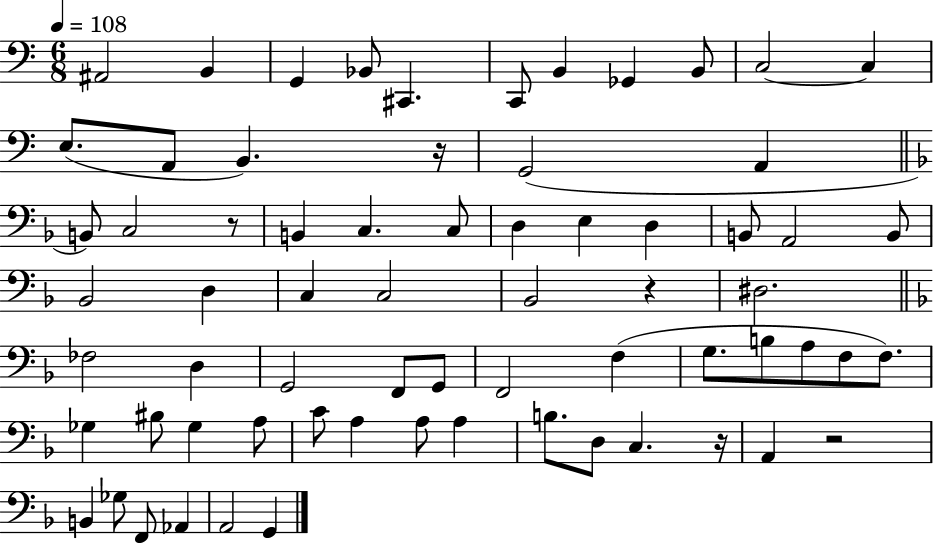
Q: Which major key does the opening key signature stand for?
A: C major